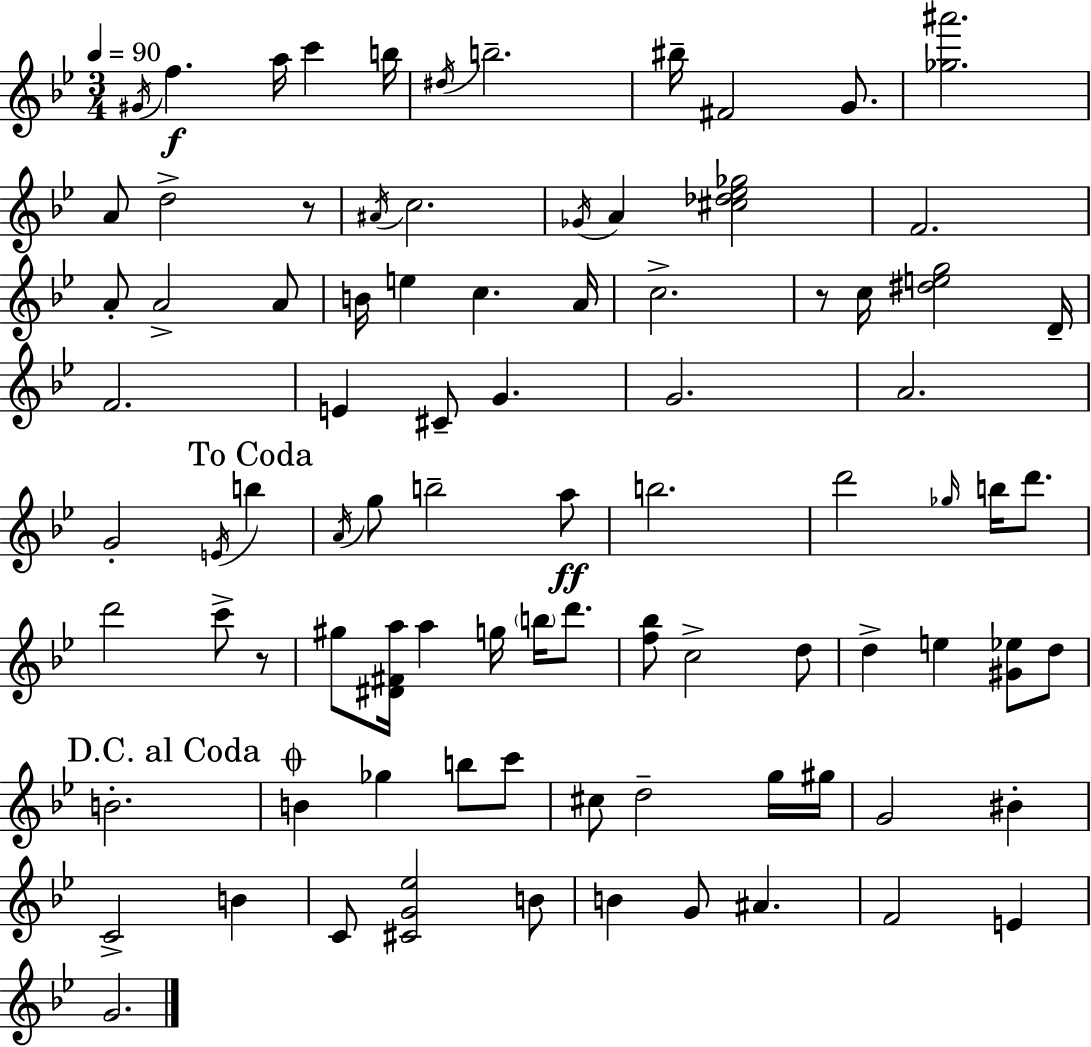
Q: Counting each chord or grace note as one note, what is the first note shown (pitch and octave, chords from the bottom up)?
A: G#4